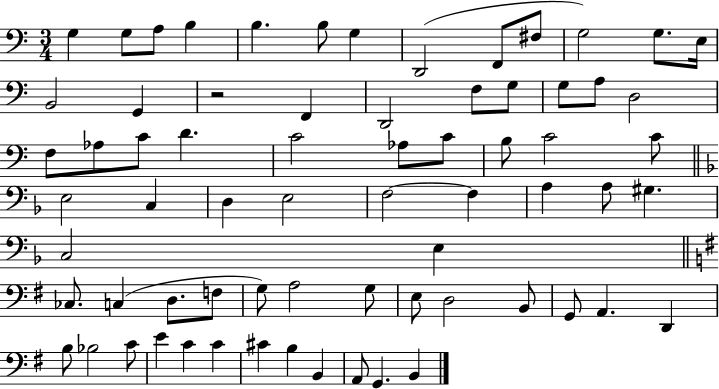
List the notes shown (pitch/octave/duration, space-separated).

G3/q G3/e A3/e B3/q B3/q. B3/e G3/q D2/h F2/e F#3/e G3/h G3/e. E3/s B2/h G2/q R/h F2/q D2/h F3/e G3/e G3/e A3/e D3/h F3/e Ab3/e C4/e D4/q. C4/h Ab3/e C4/e B3/e C4/h C4/e E3/h C3/q D3/q E3/h F3/h F3/q A3/q A3/e G#3/q. C3/h E3/q Cb3/e. C3/q D3/e. F3/e G3/e A3/h G3/e E3/e D3/h B2/e G2/e A2/q. D2/q B3/e Bb3/h C4/e E4/q C4/q C4/q C#4/q B3/q B2/q A2/e G2/q. B2/q